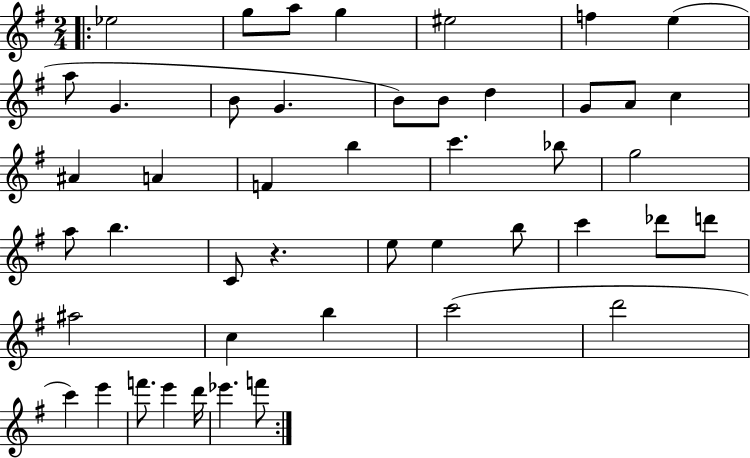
Eb5/h G5/e A5/e G5/q E#5/h F5/q E5/q A5/e G4/q. B4/e G4/q. B4/e B4/e D5/q G4/e A4/e C5/q A#4/q A4/q F4/q B5/q C6/q. Bb5/e G5/h A5/e B5/q. C4/e R/q. E5/e E5/q B5/e C6/q Db6/e D6/e A#5/h C5/q B5/q C6/h D6/h C6/q E6/q F6/e. E6/q D6/s Eb6/q. F6/e